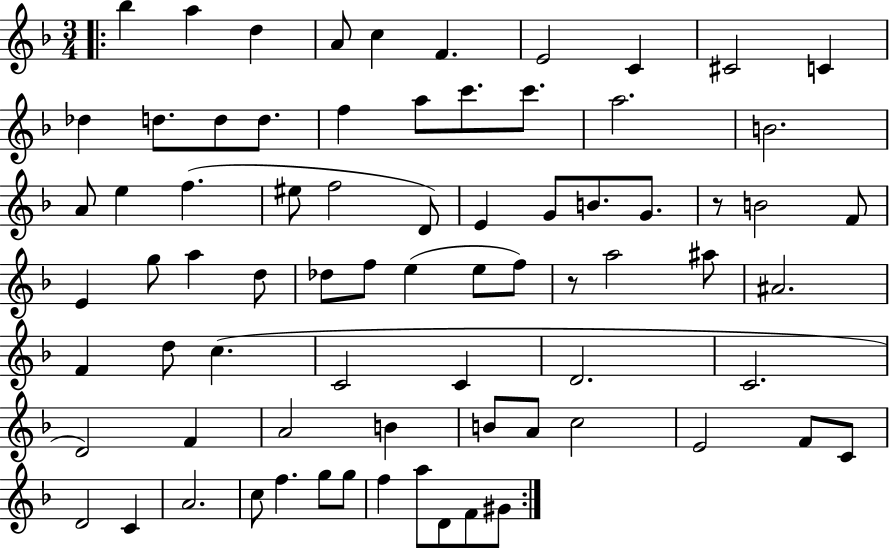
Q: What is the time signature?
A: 3/4